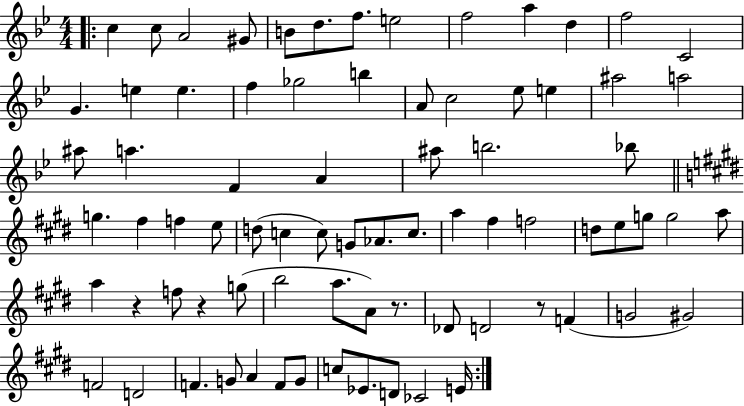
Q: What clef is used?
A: treble